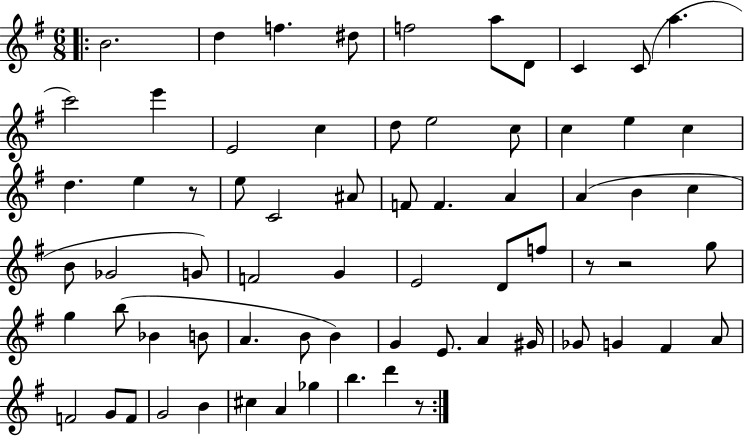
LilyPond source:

{
  \clef treble
  \numericTimeSignature
  \time 6/8
  \key g \major
  \repeat volta 2 { \bar ".|:" b'2. | d''4 f''4. dis''8 | f''2 a''8 d'8 | c'4 c'8( a''4. | \break c'''2) e'''4 | e'2 c''4 | d''8 e''2 c''8 | c''4 e''4 c''4 | \break d''4. e''4 r8 | e''8 c'2 ais'8 | f'8 f'4. a'4 | a'4( b'4 c''4 | \break b'8 ges'2 g'8) | f'2 g'4 | e'2 d'8 f''8 | r8 r2 g''8 | \break g''4 b''8( bes'4 b'8 | a'4. b'8 b'4) | g'4 e'8. a'4 gis'16 | ges'8 g'4 fis'4 a'8 | \break f'2 g'8 f'8 | g'2 b'4 | cis''4 a'4 ges''4 | b''4. d'''4 r8 | \break }
}